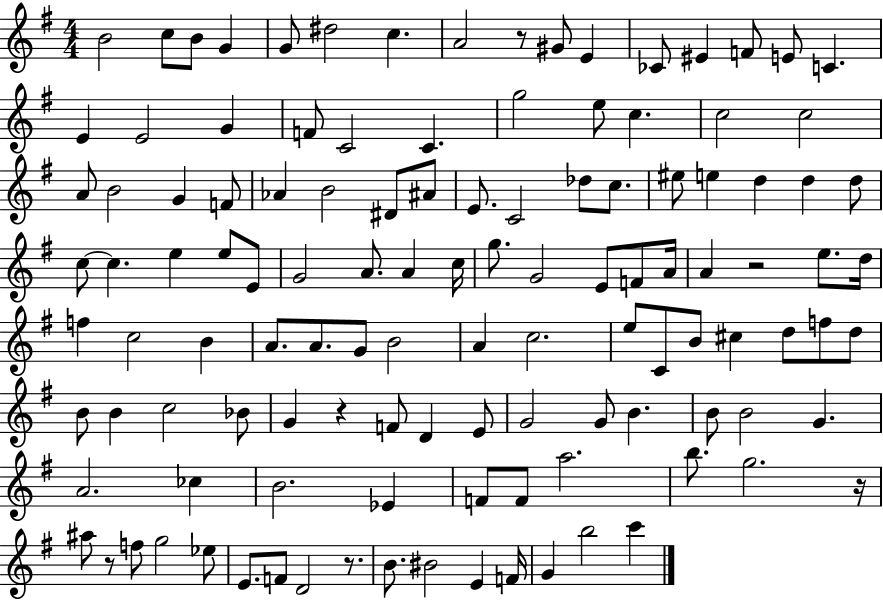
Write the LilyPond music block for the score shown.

{
  \clef treble
  \numericTimeSignature
  \time 4/4
  \key g \major
  b'2 c''8 b'8 g'4 | g'8 dis''2 c''4. | a'2 r8 gis'8 e'4 | ces'8 eis'4 f'8 e'8 c'4. | \break e'4 e'2 g'4 | f'8 c'2 c'4. | g''2 e''8 c''4. | c''2 c''2 | \break a'8 b'2 g'4 f'8 | aes'4 b'2 dis'8 ais'8 | e'8. c'2 des''8 c''8. | eis''8 e''4 d''4 d''4 d''8 | \break c''8~ c''4. e''4 e''8 e'8 | g'2 a'8. a'4 c''16 | g''8. g'2 e'8 f'8 a'16 | a'4 r2 e''8. d''16 | \break f''4 c''2 b'4 | a'8. a'8. g'8 b'2 | a'4 c''2. | e''8 c'8 b'8 cis''4 d''8 f''8 d''8 | \break b'8 b'4 c''2 bes'8 | g'4 r4 f'8 d'4 e'8 | g'2 g'8 b'4. | b'8 b'2 g'4. | \break a'2. ces''4 | b'2. ees'4 | f'8 f'8 a''2. | b''8. g''2. r16 | \break ais''8 r8 f''8 g''2 ees''8 | e'8. f'8 d'2 r8. | b'8. bis'2 e'4 f'16 | g'4 b''2 c'''4 | \break \bar "|."
}